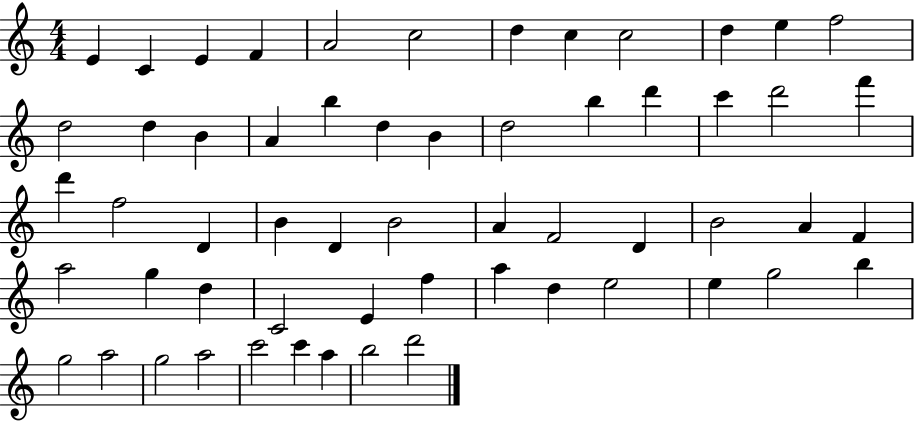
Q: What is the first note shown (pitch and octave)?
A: E4